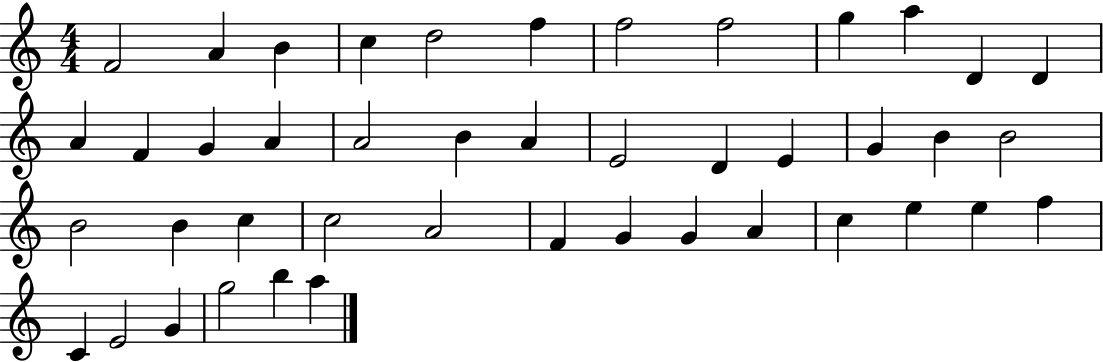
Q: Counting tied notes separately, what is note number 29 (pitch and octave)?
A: C5